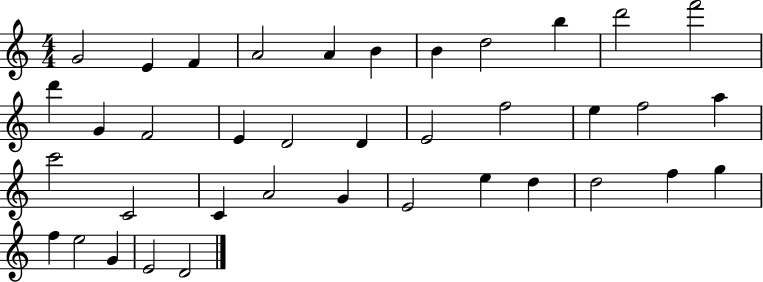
{
  \clef treble
  \numericTimeSignature
  \time 4/4
  \key c \major
  g'2 e'4 f'4 | a'2 a'4 b'4 | b'4 d''2 b''4 | d'''2 f'''2 | \break d'''4 g'4 f'2 | e'4 d'2 d'4 | e'2 f''2 | e''4 f''2 a''4 | \break c'''2 c'2 | c'4 a'2 g'4 | e'2 e''4 d''4 | d''2 f''4 g''4 | \break f''4 e''2 g'4 | e'2 d'2 | \bar "|."
}